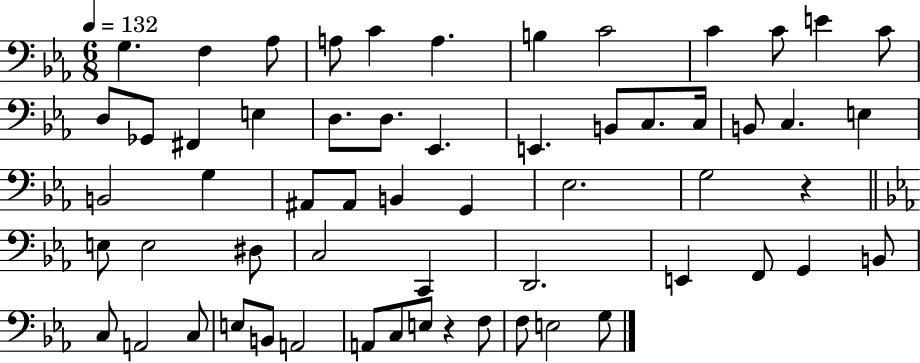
X:1
T:
M:6/8
L:1/8
Q:1/4=132
K:Eb clef=bass
G,3 F,2 A, | =A, C2 =A,3 | =B,2 C4 | C2 C =E2 C |
D, _G,, ^F,,2 =E,2 | D,3/2 D,3/2 E,,3 | =E,,3 =B,, C,3/2 C,/2 | =B,, C,3 =E,2 |
=B,,4 G,2 | ^A,, ^A,, =B,,2 G,,2 | E,6 | G,4 z2 ||
K:Eb clef=bass
=E, =E,4 ^D, | C,4 C,,2 | D,,6 | =E,,2 F,, G,,2 =B,, |
C, =A,,4 C, | =E, =B,, =A,,4 | =A,, C, =E, z2 F, | F, =E,4 G, |]